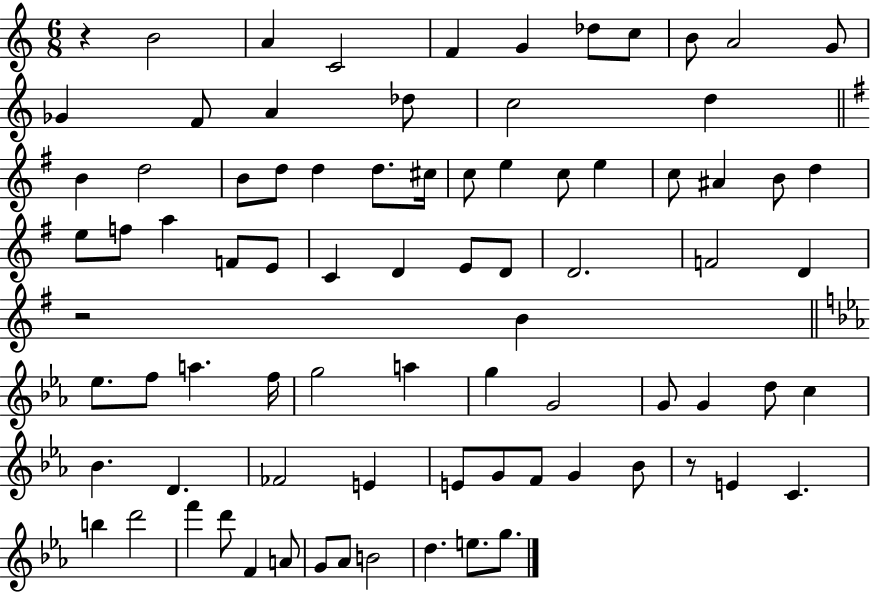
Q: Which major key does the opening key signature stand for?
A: C major